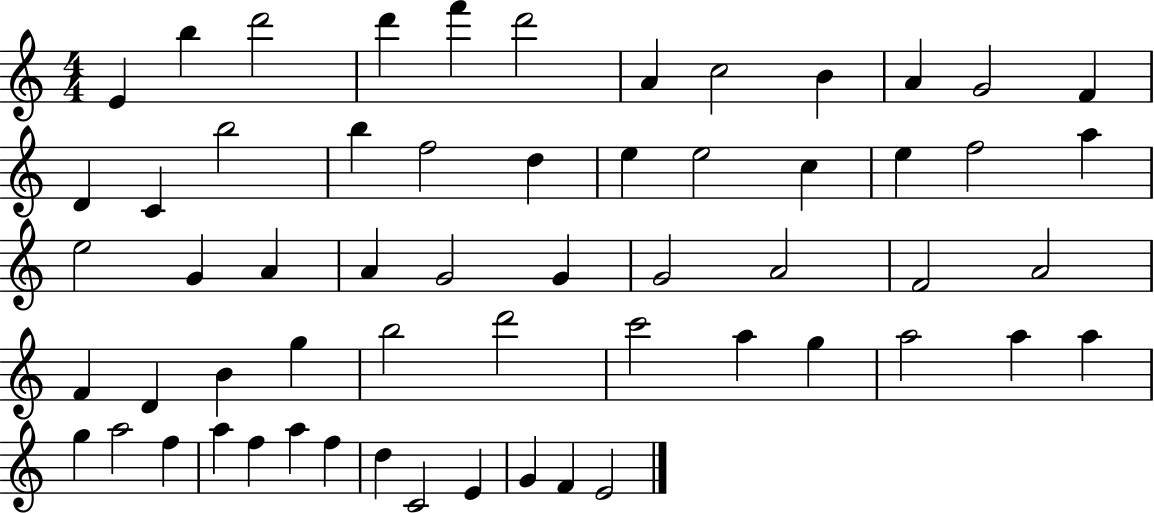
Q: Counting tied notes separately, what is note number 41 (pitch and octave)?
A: C6